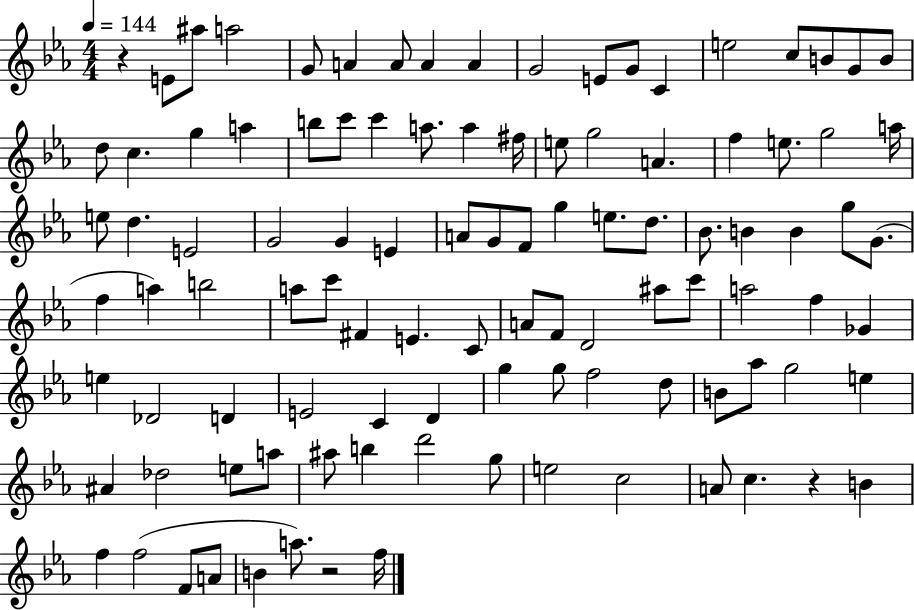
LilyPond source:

{
  \clef treble
  \numericTimeSignature
  \time 4/4
  \key ees \major
  \tempo 4 = 144
  r4 e'8 ais''8 a''2 | g'8 a'4 a'8 a'4 a'4 | g'2 e'8 g'8 c'4 | e''2 c''8 b'8 g'8 b'8 | \break d''8 c''4. g''4 a''4 | b''8 c'''8 c'''4 a''8. a''4 fis''16 | e''8 g''2 a'4. | f''4 e''8. g''2 a''16 | \break e''8 d''4. e'2 | g'2 g'4 e'4 | a'8 g'8 f'8 g''4 e''8. d''8. | bes'8. b'4 b'4 g''8 g'8.( | \break f''4 a''4) b''2 | a''8 c'''8 fis'4 e'4. c'8 | a'8 f'8 d'2 ais''8 c'''8 | a''2 f''4 ges'4 | \break e''4 des'2 d'4 | e'2 c'4 d'4 | g''4 g''8 f''2 d''8 | b'8 aes''8 g''2 e''4 | \break ais'4 des''2 e''8 a''8 | ais''8 b''4 d'''2 g''8 | e''2 c''2 | a'8 c''4. r4 b'4 | \break f''4 f''2( f'8 a'8 | b'4 a''8.) r2 f''16 | \bar "|."
}